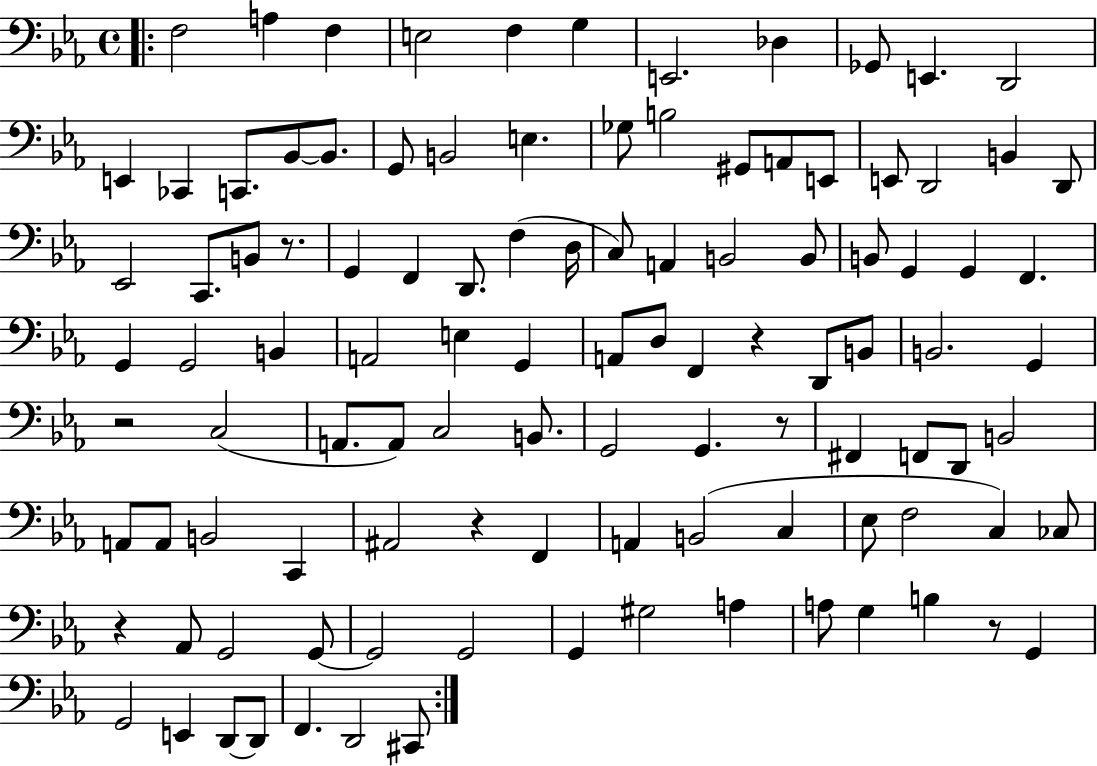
F3/h A3/q F3/q E3/h F3/q G3/q E2/h. Db3/q Gb2/e E2/q. D2/h E2/q Cb2/q C2/e. Bb2/e Bb2/e. G2/e B2/h E3/q. Gb3/e B3/h G#2/e A2/e E2/e E2/e D2/h B2/q D2/e Eb2/h C2/e. B2/e R/e. G2/q F2/q D2/e. F3/q D3/s C3/e A2/q B2/h B2/e B2/e G2/q G2/q F2/q. G2/q G2/h B2/q A2/h E3/q G2/q A2/e D3/e F2/q R/q D2/e B2/e B2/h. G2/q R/h C3/h A2/e. A2/e C3/h B2/e. G2/h G2/q. R/e F#2/q F2/e D2/e B2/h A2/e A2/e B2/h C2/q A#2/h R/q F2/q A2/q B2/h C3/q Eb3/e F3/h C3/q Cb3/e R/q Ab2/e G2/h G2/e G2/h G2/h G2/q G#3/h A3/q A3/e G3/q B3/q R/e G2/q G2/h E2/q D2/e D2/e F2/q. D2/h C#2/e